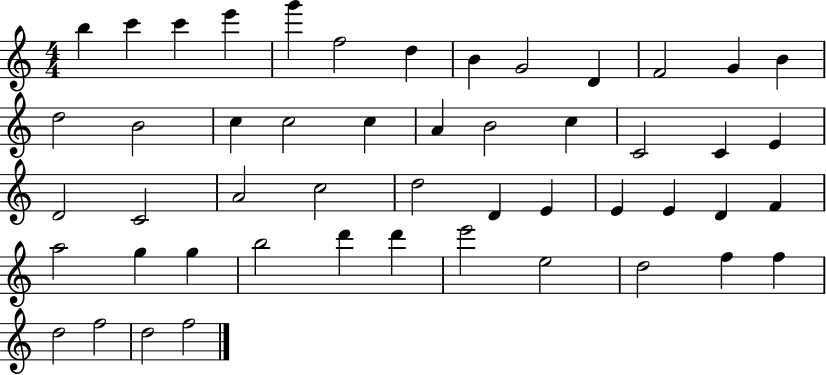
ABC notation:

X:1
T:
M:4/4
L:1/8
K:C
b2 c'2 c'2 e'2 | g'2 f4 d2 | B2 G4 D2 | F4 G2 B2 |
d4 B4 | c2 c4 c2 | A2 B4 c2 | C4 C2 E2 |
D4 C4 | A4 c4 | d4 D2 E2 | E2 E2 D2 F2 |
a4 g2 g2 | b4 d'2 d'2 | e'4 e4 | d4 f2 f2 |
d4 f4 | d4 f4 |]